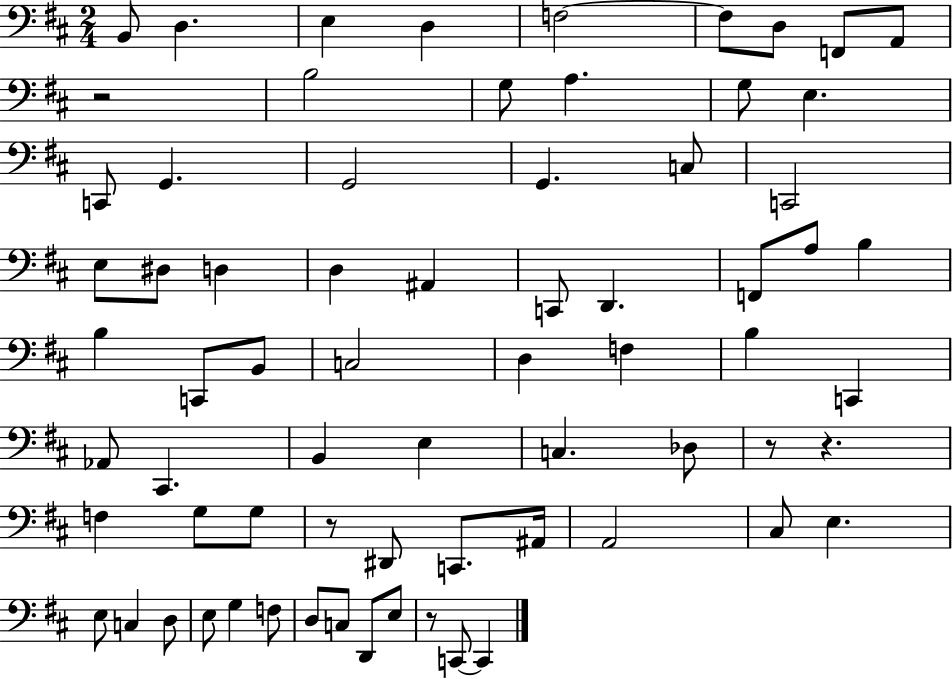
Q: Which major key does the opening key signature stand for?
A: D major